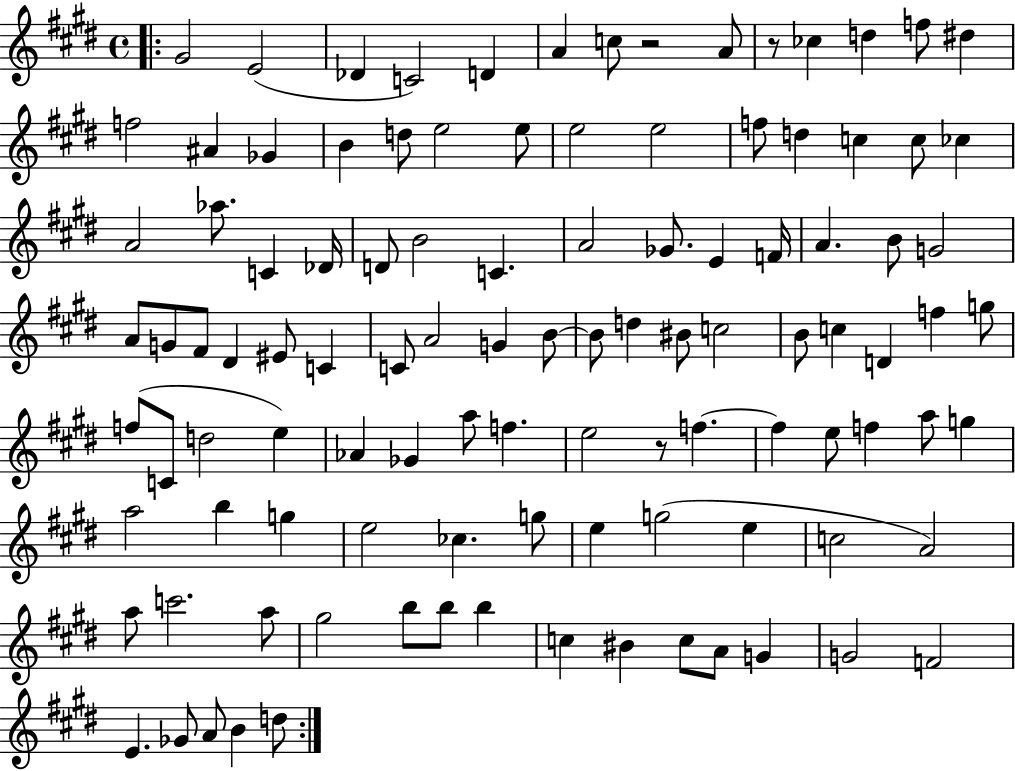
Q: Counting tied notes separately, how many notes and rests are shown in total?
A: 107